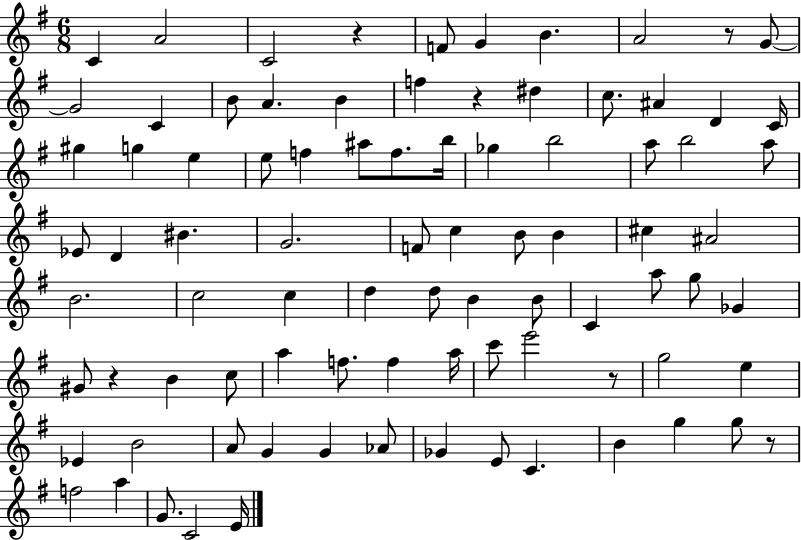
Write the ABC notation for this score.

X:1
T:
M:6/8
L:1/8
K:G
C2 A4 | C4 z2 | =F G2 B3 | A4 z G- |
G4 C2 | B A3 B2 | =f2 z2 ^d2 | c3/2 ^A2 D2 C/2 |
^g2 =g2 e2 | e =f2 ^a =f3/2 b/2 | _g2 b4 | a b4 a |
_E D2 ^B3 | G6 | =F c2 B B2 | ^c2 ^A4 |
B6 | c4 c2 | d2 d B2 B | C2 a g _G2 |
^G z2 B2 c | a2 =f3/2 =f2 a/2 | c' e'4 z | g4 e2 |
_E2 B4 | A G2 G2 _A | _G2 E C3 | B2 g2 g z |
=f4 a2 | G3/2 C4 E/2 |]